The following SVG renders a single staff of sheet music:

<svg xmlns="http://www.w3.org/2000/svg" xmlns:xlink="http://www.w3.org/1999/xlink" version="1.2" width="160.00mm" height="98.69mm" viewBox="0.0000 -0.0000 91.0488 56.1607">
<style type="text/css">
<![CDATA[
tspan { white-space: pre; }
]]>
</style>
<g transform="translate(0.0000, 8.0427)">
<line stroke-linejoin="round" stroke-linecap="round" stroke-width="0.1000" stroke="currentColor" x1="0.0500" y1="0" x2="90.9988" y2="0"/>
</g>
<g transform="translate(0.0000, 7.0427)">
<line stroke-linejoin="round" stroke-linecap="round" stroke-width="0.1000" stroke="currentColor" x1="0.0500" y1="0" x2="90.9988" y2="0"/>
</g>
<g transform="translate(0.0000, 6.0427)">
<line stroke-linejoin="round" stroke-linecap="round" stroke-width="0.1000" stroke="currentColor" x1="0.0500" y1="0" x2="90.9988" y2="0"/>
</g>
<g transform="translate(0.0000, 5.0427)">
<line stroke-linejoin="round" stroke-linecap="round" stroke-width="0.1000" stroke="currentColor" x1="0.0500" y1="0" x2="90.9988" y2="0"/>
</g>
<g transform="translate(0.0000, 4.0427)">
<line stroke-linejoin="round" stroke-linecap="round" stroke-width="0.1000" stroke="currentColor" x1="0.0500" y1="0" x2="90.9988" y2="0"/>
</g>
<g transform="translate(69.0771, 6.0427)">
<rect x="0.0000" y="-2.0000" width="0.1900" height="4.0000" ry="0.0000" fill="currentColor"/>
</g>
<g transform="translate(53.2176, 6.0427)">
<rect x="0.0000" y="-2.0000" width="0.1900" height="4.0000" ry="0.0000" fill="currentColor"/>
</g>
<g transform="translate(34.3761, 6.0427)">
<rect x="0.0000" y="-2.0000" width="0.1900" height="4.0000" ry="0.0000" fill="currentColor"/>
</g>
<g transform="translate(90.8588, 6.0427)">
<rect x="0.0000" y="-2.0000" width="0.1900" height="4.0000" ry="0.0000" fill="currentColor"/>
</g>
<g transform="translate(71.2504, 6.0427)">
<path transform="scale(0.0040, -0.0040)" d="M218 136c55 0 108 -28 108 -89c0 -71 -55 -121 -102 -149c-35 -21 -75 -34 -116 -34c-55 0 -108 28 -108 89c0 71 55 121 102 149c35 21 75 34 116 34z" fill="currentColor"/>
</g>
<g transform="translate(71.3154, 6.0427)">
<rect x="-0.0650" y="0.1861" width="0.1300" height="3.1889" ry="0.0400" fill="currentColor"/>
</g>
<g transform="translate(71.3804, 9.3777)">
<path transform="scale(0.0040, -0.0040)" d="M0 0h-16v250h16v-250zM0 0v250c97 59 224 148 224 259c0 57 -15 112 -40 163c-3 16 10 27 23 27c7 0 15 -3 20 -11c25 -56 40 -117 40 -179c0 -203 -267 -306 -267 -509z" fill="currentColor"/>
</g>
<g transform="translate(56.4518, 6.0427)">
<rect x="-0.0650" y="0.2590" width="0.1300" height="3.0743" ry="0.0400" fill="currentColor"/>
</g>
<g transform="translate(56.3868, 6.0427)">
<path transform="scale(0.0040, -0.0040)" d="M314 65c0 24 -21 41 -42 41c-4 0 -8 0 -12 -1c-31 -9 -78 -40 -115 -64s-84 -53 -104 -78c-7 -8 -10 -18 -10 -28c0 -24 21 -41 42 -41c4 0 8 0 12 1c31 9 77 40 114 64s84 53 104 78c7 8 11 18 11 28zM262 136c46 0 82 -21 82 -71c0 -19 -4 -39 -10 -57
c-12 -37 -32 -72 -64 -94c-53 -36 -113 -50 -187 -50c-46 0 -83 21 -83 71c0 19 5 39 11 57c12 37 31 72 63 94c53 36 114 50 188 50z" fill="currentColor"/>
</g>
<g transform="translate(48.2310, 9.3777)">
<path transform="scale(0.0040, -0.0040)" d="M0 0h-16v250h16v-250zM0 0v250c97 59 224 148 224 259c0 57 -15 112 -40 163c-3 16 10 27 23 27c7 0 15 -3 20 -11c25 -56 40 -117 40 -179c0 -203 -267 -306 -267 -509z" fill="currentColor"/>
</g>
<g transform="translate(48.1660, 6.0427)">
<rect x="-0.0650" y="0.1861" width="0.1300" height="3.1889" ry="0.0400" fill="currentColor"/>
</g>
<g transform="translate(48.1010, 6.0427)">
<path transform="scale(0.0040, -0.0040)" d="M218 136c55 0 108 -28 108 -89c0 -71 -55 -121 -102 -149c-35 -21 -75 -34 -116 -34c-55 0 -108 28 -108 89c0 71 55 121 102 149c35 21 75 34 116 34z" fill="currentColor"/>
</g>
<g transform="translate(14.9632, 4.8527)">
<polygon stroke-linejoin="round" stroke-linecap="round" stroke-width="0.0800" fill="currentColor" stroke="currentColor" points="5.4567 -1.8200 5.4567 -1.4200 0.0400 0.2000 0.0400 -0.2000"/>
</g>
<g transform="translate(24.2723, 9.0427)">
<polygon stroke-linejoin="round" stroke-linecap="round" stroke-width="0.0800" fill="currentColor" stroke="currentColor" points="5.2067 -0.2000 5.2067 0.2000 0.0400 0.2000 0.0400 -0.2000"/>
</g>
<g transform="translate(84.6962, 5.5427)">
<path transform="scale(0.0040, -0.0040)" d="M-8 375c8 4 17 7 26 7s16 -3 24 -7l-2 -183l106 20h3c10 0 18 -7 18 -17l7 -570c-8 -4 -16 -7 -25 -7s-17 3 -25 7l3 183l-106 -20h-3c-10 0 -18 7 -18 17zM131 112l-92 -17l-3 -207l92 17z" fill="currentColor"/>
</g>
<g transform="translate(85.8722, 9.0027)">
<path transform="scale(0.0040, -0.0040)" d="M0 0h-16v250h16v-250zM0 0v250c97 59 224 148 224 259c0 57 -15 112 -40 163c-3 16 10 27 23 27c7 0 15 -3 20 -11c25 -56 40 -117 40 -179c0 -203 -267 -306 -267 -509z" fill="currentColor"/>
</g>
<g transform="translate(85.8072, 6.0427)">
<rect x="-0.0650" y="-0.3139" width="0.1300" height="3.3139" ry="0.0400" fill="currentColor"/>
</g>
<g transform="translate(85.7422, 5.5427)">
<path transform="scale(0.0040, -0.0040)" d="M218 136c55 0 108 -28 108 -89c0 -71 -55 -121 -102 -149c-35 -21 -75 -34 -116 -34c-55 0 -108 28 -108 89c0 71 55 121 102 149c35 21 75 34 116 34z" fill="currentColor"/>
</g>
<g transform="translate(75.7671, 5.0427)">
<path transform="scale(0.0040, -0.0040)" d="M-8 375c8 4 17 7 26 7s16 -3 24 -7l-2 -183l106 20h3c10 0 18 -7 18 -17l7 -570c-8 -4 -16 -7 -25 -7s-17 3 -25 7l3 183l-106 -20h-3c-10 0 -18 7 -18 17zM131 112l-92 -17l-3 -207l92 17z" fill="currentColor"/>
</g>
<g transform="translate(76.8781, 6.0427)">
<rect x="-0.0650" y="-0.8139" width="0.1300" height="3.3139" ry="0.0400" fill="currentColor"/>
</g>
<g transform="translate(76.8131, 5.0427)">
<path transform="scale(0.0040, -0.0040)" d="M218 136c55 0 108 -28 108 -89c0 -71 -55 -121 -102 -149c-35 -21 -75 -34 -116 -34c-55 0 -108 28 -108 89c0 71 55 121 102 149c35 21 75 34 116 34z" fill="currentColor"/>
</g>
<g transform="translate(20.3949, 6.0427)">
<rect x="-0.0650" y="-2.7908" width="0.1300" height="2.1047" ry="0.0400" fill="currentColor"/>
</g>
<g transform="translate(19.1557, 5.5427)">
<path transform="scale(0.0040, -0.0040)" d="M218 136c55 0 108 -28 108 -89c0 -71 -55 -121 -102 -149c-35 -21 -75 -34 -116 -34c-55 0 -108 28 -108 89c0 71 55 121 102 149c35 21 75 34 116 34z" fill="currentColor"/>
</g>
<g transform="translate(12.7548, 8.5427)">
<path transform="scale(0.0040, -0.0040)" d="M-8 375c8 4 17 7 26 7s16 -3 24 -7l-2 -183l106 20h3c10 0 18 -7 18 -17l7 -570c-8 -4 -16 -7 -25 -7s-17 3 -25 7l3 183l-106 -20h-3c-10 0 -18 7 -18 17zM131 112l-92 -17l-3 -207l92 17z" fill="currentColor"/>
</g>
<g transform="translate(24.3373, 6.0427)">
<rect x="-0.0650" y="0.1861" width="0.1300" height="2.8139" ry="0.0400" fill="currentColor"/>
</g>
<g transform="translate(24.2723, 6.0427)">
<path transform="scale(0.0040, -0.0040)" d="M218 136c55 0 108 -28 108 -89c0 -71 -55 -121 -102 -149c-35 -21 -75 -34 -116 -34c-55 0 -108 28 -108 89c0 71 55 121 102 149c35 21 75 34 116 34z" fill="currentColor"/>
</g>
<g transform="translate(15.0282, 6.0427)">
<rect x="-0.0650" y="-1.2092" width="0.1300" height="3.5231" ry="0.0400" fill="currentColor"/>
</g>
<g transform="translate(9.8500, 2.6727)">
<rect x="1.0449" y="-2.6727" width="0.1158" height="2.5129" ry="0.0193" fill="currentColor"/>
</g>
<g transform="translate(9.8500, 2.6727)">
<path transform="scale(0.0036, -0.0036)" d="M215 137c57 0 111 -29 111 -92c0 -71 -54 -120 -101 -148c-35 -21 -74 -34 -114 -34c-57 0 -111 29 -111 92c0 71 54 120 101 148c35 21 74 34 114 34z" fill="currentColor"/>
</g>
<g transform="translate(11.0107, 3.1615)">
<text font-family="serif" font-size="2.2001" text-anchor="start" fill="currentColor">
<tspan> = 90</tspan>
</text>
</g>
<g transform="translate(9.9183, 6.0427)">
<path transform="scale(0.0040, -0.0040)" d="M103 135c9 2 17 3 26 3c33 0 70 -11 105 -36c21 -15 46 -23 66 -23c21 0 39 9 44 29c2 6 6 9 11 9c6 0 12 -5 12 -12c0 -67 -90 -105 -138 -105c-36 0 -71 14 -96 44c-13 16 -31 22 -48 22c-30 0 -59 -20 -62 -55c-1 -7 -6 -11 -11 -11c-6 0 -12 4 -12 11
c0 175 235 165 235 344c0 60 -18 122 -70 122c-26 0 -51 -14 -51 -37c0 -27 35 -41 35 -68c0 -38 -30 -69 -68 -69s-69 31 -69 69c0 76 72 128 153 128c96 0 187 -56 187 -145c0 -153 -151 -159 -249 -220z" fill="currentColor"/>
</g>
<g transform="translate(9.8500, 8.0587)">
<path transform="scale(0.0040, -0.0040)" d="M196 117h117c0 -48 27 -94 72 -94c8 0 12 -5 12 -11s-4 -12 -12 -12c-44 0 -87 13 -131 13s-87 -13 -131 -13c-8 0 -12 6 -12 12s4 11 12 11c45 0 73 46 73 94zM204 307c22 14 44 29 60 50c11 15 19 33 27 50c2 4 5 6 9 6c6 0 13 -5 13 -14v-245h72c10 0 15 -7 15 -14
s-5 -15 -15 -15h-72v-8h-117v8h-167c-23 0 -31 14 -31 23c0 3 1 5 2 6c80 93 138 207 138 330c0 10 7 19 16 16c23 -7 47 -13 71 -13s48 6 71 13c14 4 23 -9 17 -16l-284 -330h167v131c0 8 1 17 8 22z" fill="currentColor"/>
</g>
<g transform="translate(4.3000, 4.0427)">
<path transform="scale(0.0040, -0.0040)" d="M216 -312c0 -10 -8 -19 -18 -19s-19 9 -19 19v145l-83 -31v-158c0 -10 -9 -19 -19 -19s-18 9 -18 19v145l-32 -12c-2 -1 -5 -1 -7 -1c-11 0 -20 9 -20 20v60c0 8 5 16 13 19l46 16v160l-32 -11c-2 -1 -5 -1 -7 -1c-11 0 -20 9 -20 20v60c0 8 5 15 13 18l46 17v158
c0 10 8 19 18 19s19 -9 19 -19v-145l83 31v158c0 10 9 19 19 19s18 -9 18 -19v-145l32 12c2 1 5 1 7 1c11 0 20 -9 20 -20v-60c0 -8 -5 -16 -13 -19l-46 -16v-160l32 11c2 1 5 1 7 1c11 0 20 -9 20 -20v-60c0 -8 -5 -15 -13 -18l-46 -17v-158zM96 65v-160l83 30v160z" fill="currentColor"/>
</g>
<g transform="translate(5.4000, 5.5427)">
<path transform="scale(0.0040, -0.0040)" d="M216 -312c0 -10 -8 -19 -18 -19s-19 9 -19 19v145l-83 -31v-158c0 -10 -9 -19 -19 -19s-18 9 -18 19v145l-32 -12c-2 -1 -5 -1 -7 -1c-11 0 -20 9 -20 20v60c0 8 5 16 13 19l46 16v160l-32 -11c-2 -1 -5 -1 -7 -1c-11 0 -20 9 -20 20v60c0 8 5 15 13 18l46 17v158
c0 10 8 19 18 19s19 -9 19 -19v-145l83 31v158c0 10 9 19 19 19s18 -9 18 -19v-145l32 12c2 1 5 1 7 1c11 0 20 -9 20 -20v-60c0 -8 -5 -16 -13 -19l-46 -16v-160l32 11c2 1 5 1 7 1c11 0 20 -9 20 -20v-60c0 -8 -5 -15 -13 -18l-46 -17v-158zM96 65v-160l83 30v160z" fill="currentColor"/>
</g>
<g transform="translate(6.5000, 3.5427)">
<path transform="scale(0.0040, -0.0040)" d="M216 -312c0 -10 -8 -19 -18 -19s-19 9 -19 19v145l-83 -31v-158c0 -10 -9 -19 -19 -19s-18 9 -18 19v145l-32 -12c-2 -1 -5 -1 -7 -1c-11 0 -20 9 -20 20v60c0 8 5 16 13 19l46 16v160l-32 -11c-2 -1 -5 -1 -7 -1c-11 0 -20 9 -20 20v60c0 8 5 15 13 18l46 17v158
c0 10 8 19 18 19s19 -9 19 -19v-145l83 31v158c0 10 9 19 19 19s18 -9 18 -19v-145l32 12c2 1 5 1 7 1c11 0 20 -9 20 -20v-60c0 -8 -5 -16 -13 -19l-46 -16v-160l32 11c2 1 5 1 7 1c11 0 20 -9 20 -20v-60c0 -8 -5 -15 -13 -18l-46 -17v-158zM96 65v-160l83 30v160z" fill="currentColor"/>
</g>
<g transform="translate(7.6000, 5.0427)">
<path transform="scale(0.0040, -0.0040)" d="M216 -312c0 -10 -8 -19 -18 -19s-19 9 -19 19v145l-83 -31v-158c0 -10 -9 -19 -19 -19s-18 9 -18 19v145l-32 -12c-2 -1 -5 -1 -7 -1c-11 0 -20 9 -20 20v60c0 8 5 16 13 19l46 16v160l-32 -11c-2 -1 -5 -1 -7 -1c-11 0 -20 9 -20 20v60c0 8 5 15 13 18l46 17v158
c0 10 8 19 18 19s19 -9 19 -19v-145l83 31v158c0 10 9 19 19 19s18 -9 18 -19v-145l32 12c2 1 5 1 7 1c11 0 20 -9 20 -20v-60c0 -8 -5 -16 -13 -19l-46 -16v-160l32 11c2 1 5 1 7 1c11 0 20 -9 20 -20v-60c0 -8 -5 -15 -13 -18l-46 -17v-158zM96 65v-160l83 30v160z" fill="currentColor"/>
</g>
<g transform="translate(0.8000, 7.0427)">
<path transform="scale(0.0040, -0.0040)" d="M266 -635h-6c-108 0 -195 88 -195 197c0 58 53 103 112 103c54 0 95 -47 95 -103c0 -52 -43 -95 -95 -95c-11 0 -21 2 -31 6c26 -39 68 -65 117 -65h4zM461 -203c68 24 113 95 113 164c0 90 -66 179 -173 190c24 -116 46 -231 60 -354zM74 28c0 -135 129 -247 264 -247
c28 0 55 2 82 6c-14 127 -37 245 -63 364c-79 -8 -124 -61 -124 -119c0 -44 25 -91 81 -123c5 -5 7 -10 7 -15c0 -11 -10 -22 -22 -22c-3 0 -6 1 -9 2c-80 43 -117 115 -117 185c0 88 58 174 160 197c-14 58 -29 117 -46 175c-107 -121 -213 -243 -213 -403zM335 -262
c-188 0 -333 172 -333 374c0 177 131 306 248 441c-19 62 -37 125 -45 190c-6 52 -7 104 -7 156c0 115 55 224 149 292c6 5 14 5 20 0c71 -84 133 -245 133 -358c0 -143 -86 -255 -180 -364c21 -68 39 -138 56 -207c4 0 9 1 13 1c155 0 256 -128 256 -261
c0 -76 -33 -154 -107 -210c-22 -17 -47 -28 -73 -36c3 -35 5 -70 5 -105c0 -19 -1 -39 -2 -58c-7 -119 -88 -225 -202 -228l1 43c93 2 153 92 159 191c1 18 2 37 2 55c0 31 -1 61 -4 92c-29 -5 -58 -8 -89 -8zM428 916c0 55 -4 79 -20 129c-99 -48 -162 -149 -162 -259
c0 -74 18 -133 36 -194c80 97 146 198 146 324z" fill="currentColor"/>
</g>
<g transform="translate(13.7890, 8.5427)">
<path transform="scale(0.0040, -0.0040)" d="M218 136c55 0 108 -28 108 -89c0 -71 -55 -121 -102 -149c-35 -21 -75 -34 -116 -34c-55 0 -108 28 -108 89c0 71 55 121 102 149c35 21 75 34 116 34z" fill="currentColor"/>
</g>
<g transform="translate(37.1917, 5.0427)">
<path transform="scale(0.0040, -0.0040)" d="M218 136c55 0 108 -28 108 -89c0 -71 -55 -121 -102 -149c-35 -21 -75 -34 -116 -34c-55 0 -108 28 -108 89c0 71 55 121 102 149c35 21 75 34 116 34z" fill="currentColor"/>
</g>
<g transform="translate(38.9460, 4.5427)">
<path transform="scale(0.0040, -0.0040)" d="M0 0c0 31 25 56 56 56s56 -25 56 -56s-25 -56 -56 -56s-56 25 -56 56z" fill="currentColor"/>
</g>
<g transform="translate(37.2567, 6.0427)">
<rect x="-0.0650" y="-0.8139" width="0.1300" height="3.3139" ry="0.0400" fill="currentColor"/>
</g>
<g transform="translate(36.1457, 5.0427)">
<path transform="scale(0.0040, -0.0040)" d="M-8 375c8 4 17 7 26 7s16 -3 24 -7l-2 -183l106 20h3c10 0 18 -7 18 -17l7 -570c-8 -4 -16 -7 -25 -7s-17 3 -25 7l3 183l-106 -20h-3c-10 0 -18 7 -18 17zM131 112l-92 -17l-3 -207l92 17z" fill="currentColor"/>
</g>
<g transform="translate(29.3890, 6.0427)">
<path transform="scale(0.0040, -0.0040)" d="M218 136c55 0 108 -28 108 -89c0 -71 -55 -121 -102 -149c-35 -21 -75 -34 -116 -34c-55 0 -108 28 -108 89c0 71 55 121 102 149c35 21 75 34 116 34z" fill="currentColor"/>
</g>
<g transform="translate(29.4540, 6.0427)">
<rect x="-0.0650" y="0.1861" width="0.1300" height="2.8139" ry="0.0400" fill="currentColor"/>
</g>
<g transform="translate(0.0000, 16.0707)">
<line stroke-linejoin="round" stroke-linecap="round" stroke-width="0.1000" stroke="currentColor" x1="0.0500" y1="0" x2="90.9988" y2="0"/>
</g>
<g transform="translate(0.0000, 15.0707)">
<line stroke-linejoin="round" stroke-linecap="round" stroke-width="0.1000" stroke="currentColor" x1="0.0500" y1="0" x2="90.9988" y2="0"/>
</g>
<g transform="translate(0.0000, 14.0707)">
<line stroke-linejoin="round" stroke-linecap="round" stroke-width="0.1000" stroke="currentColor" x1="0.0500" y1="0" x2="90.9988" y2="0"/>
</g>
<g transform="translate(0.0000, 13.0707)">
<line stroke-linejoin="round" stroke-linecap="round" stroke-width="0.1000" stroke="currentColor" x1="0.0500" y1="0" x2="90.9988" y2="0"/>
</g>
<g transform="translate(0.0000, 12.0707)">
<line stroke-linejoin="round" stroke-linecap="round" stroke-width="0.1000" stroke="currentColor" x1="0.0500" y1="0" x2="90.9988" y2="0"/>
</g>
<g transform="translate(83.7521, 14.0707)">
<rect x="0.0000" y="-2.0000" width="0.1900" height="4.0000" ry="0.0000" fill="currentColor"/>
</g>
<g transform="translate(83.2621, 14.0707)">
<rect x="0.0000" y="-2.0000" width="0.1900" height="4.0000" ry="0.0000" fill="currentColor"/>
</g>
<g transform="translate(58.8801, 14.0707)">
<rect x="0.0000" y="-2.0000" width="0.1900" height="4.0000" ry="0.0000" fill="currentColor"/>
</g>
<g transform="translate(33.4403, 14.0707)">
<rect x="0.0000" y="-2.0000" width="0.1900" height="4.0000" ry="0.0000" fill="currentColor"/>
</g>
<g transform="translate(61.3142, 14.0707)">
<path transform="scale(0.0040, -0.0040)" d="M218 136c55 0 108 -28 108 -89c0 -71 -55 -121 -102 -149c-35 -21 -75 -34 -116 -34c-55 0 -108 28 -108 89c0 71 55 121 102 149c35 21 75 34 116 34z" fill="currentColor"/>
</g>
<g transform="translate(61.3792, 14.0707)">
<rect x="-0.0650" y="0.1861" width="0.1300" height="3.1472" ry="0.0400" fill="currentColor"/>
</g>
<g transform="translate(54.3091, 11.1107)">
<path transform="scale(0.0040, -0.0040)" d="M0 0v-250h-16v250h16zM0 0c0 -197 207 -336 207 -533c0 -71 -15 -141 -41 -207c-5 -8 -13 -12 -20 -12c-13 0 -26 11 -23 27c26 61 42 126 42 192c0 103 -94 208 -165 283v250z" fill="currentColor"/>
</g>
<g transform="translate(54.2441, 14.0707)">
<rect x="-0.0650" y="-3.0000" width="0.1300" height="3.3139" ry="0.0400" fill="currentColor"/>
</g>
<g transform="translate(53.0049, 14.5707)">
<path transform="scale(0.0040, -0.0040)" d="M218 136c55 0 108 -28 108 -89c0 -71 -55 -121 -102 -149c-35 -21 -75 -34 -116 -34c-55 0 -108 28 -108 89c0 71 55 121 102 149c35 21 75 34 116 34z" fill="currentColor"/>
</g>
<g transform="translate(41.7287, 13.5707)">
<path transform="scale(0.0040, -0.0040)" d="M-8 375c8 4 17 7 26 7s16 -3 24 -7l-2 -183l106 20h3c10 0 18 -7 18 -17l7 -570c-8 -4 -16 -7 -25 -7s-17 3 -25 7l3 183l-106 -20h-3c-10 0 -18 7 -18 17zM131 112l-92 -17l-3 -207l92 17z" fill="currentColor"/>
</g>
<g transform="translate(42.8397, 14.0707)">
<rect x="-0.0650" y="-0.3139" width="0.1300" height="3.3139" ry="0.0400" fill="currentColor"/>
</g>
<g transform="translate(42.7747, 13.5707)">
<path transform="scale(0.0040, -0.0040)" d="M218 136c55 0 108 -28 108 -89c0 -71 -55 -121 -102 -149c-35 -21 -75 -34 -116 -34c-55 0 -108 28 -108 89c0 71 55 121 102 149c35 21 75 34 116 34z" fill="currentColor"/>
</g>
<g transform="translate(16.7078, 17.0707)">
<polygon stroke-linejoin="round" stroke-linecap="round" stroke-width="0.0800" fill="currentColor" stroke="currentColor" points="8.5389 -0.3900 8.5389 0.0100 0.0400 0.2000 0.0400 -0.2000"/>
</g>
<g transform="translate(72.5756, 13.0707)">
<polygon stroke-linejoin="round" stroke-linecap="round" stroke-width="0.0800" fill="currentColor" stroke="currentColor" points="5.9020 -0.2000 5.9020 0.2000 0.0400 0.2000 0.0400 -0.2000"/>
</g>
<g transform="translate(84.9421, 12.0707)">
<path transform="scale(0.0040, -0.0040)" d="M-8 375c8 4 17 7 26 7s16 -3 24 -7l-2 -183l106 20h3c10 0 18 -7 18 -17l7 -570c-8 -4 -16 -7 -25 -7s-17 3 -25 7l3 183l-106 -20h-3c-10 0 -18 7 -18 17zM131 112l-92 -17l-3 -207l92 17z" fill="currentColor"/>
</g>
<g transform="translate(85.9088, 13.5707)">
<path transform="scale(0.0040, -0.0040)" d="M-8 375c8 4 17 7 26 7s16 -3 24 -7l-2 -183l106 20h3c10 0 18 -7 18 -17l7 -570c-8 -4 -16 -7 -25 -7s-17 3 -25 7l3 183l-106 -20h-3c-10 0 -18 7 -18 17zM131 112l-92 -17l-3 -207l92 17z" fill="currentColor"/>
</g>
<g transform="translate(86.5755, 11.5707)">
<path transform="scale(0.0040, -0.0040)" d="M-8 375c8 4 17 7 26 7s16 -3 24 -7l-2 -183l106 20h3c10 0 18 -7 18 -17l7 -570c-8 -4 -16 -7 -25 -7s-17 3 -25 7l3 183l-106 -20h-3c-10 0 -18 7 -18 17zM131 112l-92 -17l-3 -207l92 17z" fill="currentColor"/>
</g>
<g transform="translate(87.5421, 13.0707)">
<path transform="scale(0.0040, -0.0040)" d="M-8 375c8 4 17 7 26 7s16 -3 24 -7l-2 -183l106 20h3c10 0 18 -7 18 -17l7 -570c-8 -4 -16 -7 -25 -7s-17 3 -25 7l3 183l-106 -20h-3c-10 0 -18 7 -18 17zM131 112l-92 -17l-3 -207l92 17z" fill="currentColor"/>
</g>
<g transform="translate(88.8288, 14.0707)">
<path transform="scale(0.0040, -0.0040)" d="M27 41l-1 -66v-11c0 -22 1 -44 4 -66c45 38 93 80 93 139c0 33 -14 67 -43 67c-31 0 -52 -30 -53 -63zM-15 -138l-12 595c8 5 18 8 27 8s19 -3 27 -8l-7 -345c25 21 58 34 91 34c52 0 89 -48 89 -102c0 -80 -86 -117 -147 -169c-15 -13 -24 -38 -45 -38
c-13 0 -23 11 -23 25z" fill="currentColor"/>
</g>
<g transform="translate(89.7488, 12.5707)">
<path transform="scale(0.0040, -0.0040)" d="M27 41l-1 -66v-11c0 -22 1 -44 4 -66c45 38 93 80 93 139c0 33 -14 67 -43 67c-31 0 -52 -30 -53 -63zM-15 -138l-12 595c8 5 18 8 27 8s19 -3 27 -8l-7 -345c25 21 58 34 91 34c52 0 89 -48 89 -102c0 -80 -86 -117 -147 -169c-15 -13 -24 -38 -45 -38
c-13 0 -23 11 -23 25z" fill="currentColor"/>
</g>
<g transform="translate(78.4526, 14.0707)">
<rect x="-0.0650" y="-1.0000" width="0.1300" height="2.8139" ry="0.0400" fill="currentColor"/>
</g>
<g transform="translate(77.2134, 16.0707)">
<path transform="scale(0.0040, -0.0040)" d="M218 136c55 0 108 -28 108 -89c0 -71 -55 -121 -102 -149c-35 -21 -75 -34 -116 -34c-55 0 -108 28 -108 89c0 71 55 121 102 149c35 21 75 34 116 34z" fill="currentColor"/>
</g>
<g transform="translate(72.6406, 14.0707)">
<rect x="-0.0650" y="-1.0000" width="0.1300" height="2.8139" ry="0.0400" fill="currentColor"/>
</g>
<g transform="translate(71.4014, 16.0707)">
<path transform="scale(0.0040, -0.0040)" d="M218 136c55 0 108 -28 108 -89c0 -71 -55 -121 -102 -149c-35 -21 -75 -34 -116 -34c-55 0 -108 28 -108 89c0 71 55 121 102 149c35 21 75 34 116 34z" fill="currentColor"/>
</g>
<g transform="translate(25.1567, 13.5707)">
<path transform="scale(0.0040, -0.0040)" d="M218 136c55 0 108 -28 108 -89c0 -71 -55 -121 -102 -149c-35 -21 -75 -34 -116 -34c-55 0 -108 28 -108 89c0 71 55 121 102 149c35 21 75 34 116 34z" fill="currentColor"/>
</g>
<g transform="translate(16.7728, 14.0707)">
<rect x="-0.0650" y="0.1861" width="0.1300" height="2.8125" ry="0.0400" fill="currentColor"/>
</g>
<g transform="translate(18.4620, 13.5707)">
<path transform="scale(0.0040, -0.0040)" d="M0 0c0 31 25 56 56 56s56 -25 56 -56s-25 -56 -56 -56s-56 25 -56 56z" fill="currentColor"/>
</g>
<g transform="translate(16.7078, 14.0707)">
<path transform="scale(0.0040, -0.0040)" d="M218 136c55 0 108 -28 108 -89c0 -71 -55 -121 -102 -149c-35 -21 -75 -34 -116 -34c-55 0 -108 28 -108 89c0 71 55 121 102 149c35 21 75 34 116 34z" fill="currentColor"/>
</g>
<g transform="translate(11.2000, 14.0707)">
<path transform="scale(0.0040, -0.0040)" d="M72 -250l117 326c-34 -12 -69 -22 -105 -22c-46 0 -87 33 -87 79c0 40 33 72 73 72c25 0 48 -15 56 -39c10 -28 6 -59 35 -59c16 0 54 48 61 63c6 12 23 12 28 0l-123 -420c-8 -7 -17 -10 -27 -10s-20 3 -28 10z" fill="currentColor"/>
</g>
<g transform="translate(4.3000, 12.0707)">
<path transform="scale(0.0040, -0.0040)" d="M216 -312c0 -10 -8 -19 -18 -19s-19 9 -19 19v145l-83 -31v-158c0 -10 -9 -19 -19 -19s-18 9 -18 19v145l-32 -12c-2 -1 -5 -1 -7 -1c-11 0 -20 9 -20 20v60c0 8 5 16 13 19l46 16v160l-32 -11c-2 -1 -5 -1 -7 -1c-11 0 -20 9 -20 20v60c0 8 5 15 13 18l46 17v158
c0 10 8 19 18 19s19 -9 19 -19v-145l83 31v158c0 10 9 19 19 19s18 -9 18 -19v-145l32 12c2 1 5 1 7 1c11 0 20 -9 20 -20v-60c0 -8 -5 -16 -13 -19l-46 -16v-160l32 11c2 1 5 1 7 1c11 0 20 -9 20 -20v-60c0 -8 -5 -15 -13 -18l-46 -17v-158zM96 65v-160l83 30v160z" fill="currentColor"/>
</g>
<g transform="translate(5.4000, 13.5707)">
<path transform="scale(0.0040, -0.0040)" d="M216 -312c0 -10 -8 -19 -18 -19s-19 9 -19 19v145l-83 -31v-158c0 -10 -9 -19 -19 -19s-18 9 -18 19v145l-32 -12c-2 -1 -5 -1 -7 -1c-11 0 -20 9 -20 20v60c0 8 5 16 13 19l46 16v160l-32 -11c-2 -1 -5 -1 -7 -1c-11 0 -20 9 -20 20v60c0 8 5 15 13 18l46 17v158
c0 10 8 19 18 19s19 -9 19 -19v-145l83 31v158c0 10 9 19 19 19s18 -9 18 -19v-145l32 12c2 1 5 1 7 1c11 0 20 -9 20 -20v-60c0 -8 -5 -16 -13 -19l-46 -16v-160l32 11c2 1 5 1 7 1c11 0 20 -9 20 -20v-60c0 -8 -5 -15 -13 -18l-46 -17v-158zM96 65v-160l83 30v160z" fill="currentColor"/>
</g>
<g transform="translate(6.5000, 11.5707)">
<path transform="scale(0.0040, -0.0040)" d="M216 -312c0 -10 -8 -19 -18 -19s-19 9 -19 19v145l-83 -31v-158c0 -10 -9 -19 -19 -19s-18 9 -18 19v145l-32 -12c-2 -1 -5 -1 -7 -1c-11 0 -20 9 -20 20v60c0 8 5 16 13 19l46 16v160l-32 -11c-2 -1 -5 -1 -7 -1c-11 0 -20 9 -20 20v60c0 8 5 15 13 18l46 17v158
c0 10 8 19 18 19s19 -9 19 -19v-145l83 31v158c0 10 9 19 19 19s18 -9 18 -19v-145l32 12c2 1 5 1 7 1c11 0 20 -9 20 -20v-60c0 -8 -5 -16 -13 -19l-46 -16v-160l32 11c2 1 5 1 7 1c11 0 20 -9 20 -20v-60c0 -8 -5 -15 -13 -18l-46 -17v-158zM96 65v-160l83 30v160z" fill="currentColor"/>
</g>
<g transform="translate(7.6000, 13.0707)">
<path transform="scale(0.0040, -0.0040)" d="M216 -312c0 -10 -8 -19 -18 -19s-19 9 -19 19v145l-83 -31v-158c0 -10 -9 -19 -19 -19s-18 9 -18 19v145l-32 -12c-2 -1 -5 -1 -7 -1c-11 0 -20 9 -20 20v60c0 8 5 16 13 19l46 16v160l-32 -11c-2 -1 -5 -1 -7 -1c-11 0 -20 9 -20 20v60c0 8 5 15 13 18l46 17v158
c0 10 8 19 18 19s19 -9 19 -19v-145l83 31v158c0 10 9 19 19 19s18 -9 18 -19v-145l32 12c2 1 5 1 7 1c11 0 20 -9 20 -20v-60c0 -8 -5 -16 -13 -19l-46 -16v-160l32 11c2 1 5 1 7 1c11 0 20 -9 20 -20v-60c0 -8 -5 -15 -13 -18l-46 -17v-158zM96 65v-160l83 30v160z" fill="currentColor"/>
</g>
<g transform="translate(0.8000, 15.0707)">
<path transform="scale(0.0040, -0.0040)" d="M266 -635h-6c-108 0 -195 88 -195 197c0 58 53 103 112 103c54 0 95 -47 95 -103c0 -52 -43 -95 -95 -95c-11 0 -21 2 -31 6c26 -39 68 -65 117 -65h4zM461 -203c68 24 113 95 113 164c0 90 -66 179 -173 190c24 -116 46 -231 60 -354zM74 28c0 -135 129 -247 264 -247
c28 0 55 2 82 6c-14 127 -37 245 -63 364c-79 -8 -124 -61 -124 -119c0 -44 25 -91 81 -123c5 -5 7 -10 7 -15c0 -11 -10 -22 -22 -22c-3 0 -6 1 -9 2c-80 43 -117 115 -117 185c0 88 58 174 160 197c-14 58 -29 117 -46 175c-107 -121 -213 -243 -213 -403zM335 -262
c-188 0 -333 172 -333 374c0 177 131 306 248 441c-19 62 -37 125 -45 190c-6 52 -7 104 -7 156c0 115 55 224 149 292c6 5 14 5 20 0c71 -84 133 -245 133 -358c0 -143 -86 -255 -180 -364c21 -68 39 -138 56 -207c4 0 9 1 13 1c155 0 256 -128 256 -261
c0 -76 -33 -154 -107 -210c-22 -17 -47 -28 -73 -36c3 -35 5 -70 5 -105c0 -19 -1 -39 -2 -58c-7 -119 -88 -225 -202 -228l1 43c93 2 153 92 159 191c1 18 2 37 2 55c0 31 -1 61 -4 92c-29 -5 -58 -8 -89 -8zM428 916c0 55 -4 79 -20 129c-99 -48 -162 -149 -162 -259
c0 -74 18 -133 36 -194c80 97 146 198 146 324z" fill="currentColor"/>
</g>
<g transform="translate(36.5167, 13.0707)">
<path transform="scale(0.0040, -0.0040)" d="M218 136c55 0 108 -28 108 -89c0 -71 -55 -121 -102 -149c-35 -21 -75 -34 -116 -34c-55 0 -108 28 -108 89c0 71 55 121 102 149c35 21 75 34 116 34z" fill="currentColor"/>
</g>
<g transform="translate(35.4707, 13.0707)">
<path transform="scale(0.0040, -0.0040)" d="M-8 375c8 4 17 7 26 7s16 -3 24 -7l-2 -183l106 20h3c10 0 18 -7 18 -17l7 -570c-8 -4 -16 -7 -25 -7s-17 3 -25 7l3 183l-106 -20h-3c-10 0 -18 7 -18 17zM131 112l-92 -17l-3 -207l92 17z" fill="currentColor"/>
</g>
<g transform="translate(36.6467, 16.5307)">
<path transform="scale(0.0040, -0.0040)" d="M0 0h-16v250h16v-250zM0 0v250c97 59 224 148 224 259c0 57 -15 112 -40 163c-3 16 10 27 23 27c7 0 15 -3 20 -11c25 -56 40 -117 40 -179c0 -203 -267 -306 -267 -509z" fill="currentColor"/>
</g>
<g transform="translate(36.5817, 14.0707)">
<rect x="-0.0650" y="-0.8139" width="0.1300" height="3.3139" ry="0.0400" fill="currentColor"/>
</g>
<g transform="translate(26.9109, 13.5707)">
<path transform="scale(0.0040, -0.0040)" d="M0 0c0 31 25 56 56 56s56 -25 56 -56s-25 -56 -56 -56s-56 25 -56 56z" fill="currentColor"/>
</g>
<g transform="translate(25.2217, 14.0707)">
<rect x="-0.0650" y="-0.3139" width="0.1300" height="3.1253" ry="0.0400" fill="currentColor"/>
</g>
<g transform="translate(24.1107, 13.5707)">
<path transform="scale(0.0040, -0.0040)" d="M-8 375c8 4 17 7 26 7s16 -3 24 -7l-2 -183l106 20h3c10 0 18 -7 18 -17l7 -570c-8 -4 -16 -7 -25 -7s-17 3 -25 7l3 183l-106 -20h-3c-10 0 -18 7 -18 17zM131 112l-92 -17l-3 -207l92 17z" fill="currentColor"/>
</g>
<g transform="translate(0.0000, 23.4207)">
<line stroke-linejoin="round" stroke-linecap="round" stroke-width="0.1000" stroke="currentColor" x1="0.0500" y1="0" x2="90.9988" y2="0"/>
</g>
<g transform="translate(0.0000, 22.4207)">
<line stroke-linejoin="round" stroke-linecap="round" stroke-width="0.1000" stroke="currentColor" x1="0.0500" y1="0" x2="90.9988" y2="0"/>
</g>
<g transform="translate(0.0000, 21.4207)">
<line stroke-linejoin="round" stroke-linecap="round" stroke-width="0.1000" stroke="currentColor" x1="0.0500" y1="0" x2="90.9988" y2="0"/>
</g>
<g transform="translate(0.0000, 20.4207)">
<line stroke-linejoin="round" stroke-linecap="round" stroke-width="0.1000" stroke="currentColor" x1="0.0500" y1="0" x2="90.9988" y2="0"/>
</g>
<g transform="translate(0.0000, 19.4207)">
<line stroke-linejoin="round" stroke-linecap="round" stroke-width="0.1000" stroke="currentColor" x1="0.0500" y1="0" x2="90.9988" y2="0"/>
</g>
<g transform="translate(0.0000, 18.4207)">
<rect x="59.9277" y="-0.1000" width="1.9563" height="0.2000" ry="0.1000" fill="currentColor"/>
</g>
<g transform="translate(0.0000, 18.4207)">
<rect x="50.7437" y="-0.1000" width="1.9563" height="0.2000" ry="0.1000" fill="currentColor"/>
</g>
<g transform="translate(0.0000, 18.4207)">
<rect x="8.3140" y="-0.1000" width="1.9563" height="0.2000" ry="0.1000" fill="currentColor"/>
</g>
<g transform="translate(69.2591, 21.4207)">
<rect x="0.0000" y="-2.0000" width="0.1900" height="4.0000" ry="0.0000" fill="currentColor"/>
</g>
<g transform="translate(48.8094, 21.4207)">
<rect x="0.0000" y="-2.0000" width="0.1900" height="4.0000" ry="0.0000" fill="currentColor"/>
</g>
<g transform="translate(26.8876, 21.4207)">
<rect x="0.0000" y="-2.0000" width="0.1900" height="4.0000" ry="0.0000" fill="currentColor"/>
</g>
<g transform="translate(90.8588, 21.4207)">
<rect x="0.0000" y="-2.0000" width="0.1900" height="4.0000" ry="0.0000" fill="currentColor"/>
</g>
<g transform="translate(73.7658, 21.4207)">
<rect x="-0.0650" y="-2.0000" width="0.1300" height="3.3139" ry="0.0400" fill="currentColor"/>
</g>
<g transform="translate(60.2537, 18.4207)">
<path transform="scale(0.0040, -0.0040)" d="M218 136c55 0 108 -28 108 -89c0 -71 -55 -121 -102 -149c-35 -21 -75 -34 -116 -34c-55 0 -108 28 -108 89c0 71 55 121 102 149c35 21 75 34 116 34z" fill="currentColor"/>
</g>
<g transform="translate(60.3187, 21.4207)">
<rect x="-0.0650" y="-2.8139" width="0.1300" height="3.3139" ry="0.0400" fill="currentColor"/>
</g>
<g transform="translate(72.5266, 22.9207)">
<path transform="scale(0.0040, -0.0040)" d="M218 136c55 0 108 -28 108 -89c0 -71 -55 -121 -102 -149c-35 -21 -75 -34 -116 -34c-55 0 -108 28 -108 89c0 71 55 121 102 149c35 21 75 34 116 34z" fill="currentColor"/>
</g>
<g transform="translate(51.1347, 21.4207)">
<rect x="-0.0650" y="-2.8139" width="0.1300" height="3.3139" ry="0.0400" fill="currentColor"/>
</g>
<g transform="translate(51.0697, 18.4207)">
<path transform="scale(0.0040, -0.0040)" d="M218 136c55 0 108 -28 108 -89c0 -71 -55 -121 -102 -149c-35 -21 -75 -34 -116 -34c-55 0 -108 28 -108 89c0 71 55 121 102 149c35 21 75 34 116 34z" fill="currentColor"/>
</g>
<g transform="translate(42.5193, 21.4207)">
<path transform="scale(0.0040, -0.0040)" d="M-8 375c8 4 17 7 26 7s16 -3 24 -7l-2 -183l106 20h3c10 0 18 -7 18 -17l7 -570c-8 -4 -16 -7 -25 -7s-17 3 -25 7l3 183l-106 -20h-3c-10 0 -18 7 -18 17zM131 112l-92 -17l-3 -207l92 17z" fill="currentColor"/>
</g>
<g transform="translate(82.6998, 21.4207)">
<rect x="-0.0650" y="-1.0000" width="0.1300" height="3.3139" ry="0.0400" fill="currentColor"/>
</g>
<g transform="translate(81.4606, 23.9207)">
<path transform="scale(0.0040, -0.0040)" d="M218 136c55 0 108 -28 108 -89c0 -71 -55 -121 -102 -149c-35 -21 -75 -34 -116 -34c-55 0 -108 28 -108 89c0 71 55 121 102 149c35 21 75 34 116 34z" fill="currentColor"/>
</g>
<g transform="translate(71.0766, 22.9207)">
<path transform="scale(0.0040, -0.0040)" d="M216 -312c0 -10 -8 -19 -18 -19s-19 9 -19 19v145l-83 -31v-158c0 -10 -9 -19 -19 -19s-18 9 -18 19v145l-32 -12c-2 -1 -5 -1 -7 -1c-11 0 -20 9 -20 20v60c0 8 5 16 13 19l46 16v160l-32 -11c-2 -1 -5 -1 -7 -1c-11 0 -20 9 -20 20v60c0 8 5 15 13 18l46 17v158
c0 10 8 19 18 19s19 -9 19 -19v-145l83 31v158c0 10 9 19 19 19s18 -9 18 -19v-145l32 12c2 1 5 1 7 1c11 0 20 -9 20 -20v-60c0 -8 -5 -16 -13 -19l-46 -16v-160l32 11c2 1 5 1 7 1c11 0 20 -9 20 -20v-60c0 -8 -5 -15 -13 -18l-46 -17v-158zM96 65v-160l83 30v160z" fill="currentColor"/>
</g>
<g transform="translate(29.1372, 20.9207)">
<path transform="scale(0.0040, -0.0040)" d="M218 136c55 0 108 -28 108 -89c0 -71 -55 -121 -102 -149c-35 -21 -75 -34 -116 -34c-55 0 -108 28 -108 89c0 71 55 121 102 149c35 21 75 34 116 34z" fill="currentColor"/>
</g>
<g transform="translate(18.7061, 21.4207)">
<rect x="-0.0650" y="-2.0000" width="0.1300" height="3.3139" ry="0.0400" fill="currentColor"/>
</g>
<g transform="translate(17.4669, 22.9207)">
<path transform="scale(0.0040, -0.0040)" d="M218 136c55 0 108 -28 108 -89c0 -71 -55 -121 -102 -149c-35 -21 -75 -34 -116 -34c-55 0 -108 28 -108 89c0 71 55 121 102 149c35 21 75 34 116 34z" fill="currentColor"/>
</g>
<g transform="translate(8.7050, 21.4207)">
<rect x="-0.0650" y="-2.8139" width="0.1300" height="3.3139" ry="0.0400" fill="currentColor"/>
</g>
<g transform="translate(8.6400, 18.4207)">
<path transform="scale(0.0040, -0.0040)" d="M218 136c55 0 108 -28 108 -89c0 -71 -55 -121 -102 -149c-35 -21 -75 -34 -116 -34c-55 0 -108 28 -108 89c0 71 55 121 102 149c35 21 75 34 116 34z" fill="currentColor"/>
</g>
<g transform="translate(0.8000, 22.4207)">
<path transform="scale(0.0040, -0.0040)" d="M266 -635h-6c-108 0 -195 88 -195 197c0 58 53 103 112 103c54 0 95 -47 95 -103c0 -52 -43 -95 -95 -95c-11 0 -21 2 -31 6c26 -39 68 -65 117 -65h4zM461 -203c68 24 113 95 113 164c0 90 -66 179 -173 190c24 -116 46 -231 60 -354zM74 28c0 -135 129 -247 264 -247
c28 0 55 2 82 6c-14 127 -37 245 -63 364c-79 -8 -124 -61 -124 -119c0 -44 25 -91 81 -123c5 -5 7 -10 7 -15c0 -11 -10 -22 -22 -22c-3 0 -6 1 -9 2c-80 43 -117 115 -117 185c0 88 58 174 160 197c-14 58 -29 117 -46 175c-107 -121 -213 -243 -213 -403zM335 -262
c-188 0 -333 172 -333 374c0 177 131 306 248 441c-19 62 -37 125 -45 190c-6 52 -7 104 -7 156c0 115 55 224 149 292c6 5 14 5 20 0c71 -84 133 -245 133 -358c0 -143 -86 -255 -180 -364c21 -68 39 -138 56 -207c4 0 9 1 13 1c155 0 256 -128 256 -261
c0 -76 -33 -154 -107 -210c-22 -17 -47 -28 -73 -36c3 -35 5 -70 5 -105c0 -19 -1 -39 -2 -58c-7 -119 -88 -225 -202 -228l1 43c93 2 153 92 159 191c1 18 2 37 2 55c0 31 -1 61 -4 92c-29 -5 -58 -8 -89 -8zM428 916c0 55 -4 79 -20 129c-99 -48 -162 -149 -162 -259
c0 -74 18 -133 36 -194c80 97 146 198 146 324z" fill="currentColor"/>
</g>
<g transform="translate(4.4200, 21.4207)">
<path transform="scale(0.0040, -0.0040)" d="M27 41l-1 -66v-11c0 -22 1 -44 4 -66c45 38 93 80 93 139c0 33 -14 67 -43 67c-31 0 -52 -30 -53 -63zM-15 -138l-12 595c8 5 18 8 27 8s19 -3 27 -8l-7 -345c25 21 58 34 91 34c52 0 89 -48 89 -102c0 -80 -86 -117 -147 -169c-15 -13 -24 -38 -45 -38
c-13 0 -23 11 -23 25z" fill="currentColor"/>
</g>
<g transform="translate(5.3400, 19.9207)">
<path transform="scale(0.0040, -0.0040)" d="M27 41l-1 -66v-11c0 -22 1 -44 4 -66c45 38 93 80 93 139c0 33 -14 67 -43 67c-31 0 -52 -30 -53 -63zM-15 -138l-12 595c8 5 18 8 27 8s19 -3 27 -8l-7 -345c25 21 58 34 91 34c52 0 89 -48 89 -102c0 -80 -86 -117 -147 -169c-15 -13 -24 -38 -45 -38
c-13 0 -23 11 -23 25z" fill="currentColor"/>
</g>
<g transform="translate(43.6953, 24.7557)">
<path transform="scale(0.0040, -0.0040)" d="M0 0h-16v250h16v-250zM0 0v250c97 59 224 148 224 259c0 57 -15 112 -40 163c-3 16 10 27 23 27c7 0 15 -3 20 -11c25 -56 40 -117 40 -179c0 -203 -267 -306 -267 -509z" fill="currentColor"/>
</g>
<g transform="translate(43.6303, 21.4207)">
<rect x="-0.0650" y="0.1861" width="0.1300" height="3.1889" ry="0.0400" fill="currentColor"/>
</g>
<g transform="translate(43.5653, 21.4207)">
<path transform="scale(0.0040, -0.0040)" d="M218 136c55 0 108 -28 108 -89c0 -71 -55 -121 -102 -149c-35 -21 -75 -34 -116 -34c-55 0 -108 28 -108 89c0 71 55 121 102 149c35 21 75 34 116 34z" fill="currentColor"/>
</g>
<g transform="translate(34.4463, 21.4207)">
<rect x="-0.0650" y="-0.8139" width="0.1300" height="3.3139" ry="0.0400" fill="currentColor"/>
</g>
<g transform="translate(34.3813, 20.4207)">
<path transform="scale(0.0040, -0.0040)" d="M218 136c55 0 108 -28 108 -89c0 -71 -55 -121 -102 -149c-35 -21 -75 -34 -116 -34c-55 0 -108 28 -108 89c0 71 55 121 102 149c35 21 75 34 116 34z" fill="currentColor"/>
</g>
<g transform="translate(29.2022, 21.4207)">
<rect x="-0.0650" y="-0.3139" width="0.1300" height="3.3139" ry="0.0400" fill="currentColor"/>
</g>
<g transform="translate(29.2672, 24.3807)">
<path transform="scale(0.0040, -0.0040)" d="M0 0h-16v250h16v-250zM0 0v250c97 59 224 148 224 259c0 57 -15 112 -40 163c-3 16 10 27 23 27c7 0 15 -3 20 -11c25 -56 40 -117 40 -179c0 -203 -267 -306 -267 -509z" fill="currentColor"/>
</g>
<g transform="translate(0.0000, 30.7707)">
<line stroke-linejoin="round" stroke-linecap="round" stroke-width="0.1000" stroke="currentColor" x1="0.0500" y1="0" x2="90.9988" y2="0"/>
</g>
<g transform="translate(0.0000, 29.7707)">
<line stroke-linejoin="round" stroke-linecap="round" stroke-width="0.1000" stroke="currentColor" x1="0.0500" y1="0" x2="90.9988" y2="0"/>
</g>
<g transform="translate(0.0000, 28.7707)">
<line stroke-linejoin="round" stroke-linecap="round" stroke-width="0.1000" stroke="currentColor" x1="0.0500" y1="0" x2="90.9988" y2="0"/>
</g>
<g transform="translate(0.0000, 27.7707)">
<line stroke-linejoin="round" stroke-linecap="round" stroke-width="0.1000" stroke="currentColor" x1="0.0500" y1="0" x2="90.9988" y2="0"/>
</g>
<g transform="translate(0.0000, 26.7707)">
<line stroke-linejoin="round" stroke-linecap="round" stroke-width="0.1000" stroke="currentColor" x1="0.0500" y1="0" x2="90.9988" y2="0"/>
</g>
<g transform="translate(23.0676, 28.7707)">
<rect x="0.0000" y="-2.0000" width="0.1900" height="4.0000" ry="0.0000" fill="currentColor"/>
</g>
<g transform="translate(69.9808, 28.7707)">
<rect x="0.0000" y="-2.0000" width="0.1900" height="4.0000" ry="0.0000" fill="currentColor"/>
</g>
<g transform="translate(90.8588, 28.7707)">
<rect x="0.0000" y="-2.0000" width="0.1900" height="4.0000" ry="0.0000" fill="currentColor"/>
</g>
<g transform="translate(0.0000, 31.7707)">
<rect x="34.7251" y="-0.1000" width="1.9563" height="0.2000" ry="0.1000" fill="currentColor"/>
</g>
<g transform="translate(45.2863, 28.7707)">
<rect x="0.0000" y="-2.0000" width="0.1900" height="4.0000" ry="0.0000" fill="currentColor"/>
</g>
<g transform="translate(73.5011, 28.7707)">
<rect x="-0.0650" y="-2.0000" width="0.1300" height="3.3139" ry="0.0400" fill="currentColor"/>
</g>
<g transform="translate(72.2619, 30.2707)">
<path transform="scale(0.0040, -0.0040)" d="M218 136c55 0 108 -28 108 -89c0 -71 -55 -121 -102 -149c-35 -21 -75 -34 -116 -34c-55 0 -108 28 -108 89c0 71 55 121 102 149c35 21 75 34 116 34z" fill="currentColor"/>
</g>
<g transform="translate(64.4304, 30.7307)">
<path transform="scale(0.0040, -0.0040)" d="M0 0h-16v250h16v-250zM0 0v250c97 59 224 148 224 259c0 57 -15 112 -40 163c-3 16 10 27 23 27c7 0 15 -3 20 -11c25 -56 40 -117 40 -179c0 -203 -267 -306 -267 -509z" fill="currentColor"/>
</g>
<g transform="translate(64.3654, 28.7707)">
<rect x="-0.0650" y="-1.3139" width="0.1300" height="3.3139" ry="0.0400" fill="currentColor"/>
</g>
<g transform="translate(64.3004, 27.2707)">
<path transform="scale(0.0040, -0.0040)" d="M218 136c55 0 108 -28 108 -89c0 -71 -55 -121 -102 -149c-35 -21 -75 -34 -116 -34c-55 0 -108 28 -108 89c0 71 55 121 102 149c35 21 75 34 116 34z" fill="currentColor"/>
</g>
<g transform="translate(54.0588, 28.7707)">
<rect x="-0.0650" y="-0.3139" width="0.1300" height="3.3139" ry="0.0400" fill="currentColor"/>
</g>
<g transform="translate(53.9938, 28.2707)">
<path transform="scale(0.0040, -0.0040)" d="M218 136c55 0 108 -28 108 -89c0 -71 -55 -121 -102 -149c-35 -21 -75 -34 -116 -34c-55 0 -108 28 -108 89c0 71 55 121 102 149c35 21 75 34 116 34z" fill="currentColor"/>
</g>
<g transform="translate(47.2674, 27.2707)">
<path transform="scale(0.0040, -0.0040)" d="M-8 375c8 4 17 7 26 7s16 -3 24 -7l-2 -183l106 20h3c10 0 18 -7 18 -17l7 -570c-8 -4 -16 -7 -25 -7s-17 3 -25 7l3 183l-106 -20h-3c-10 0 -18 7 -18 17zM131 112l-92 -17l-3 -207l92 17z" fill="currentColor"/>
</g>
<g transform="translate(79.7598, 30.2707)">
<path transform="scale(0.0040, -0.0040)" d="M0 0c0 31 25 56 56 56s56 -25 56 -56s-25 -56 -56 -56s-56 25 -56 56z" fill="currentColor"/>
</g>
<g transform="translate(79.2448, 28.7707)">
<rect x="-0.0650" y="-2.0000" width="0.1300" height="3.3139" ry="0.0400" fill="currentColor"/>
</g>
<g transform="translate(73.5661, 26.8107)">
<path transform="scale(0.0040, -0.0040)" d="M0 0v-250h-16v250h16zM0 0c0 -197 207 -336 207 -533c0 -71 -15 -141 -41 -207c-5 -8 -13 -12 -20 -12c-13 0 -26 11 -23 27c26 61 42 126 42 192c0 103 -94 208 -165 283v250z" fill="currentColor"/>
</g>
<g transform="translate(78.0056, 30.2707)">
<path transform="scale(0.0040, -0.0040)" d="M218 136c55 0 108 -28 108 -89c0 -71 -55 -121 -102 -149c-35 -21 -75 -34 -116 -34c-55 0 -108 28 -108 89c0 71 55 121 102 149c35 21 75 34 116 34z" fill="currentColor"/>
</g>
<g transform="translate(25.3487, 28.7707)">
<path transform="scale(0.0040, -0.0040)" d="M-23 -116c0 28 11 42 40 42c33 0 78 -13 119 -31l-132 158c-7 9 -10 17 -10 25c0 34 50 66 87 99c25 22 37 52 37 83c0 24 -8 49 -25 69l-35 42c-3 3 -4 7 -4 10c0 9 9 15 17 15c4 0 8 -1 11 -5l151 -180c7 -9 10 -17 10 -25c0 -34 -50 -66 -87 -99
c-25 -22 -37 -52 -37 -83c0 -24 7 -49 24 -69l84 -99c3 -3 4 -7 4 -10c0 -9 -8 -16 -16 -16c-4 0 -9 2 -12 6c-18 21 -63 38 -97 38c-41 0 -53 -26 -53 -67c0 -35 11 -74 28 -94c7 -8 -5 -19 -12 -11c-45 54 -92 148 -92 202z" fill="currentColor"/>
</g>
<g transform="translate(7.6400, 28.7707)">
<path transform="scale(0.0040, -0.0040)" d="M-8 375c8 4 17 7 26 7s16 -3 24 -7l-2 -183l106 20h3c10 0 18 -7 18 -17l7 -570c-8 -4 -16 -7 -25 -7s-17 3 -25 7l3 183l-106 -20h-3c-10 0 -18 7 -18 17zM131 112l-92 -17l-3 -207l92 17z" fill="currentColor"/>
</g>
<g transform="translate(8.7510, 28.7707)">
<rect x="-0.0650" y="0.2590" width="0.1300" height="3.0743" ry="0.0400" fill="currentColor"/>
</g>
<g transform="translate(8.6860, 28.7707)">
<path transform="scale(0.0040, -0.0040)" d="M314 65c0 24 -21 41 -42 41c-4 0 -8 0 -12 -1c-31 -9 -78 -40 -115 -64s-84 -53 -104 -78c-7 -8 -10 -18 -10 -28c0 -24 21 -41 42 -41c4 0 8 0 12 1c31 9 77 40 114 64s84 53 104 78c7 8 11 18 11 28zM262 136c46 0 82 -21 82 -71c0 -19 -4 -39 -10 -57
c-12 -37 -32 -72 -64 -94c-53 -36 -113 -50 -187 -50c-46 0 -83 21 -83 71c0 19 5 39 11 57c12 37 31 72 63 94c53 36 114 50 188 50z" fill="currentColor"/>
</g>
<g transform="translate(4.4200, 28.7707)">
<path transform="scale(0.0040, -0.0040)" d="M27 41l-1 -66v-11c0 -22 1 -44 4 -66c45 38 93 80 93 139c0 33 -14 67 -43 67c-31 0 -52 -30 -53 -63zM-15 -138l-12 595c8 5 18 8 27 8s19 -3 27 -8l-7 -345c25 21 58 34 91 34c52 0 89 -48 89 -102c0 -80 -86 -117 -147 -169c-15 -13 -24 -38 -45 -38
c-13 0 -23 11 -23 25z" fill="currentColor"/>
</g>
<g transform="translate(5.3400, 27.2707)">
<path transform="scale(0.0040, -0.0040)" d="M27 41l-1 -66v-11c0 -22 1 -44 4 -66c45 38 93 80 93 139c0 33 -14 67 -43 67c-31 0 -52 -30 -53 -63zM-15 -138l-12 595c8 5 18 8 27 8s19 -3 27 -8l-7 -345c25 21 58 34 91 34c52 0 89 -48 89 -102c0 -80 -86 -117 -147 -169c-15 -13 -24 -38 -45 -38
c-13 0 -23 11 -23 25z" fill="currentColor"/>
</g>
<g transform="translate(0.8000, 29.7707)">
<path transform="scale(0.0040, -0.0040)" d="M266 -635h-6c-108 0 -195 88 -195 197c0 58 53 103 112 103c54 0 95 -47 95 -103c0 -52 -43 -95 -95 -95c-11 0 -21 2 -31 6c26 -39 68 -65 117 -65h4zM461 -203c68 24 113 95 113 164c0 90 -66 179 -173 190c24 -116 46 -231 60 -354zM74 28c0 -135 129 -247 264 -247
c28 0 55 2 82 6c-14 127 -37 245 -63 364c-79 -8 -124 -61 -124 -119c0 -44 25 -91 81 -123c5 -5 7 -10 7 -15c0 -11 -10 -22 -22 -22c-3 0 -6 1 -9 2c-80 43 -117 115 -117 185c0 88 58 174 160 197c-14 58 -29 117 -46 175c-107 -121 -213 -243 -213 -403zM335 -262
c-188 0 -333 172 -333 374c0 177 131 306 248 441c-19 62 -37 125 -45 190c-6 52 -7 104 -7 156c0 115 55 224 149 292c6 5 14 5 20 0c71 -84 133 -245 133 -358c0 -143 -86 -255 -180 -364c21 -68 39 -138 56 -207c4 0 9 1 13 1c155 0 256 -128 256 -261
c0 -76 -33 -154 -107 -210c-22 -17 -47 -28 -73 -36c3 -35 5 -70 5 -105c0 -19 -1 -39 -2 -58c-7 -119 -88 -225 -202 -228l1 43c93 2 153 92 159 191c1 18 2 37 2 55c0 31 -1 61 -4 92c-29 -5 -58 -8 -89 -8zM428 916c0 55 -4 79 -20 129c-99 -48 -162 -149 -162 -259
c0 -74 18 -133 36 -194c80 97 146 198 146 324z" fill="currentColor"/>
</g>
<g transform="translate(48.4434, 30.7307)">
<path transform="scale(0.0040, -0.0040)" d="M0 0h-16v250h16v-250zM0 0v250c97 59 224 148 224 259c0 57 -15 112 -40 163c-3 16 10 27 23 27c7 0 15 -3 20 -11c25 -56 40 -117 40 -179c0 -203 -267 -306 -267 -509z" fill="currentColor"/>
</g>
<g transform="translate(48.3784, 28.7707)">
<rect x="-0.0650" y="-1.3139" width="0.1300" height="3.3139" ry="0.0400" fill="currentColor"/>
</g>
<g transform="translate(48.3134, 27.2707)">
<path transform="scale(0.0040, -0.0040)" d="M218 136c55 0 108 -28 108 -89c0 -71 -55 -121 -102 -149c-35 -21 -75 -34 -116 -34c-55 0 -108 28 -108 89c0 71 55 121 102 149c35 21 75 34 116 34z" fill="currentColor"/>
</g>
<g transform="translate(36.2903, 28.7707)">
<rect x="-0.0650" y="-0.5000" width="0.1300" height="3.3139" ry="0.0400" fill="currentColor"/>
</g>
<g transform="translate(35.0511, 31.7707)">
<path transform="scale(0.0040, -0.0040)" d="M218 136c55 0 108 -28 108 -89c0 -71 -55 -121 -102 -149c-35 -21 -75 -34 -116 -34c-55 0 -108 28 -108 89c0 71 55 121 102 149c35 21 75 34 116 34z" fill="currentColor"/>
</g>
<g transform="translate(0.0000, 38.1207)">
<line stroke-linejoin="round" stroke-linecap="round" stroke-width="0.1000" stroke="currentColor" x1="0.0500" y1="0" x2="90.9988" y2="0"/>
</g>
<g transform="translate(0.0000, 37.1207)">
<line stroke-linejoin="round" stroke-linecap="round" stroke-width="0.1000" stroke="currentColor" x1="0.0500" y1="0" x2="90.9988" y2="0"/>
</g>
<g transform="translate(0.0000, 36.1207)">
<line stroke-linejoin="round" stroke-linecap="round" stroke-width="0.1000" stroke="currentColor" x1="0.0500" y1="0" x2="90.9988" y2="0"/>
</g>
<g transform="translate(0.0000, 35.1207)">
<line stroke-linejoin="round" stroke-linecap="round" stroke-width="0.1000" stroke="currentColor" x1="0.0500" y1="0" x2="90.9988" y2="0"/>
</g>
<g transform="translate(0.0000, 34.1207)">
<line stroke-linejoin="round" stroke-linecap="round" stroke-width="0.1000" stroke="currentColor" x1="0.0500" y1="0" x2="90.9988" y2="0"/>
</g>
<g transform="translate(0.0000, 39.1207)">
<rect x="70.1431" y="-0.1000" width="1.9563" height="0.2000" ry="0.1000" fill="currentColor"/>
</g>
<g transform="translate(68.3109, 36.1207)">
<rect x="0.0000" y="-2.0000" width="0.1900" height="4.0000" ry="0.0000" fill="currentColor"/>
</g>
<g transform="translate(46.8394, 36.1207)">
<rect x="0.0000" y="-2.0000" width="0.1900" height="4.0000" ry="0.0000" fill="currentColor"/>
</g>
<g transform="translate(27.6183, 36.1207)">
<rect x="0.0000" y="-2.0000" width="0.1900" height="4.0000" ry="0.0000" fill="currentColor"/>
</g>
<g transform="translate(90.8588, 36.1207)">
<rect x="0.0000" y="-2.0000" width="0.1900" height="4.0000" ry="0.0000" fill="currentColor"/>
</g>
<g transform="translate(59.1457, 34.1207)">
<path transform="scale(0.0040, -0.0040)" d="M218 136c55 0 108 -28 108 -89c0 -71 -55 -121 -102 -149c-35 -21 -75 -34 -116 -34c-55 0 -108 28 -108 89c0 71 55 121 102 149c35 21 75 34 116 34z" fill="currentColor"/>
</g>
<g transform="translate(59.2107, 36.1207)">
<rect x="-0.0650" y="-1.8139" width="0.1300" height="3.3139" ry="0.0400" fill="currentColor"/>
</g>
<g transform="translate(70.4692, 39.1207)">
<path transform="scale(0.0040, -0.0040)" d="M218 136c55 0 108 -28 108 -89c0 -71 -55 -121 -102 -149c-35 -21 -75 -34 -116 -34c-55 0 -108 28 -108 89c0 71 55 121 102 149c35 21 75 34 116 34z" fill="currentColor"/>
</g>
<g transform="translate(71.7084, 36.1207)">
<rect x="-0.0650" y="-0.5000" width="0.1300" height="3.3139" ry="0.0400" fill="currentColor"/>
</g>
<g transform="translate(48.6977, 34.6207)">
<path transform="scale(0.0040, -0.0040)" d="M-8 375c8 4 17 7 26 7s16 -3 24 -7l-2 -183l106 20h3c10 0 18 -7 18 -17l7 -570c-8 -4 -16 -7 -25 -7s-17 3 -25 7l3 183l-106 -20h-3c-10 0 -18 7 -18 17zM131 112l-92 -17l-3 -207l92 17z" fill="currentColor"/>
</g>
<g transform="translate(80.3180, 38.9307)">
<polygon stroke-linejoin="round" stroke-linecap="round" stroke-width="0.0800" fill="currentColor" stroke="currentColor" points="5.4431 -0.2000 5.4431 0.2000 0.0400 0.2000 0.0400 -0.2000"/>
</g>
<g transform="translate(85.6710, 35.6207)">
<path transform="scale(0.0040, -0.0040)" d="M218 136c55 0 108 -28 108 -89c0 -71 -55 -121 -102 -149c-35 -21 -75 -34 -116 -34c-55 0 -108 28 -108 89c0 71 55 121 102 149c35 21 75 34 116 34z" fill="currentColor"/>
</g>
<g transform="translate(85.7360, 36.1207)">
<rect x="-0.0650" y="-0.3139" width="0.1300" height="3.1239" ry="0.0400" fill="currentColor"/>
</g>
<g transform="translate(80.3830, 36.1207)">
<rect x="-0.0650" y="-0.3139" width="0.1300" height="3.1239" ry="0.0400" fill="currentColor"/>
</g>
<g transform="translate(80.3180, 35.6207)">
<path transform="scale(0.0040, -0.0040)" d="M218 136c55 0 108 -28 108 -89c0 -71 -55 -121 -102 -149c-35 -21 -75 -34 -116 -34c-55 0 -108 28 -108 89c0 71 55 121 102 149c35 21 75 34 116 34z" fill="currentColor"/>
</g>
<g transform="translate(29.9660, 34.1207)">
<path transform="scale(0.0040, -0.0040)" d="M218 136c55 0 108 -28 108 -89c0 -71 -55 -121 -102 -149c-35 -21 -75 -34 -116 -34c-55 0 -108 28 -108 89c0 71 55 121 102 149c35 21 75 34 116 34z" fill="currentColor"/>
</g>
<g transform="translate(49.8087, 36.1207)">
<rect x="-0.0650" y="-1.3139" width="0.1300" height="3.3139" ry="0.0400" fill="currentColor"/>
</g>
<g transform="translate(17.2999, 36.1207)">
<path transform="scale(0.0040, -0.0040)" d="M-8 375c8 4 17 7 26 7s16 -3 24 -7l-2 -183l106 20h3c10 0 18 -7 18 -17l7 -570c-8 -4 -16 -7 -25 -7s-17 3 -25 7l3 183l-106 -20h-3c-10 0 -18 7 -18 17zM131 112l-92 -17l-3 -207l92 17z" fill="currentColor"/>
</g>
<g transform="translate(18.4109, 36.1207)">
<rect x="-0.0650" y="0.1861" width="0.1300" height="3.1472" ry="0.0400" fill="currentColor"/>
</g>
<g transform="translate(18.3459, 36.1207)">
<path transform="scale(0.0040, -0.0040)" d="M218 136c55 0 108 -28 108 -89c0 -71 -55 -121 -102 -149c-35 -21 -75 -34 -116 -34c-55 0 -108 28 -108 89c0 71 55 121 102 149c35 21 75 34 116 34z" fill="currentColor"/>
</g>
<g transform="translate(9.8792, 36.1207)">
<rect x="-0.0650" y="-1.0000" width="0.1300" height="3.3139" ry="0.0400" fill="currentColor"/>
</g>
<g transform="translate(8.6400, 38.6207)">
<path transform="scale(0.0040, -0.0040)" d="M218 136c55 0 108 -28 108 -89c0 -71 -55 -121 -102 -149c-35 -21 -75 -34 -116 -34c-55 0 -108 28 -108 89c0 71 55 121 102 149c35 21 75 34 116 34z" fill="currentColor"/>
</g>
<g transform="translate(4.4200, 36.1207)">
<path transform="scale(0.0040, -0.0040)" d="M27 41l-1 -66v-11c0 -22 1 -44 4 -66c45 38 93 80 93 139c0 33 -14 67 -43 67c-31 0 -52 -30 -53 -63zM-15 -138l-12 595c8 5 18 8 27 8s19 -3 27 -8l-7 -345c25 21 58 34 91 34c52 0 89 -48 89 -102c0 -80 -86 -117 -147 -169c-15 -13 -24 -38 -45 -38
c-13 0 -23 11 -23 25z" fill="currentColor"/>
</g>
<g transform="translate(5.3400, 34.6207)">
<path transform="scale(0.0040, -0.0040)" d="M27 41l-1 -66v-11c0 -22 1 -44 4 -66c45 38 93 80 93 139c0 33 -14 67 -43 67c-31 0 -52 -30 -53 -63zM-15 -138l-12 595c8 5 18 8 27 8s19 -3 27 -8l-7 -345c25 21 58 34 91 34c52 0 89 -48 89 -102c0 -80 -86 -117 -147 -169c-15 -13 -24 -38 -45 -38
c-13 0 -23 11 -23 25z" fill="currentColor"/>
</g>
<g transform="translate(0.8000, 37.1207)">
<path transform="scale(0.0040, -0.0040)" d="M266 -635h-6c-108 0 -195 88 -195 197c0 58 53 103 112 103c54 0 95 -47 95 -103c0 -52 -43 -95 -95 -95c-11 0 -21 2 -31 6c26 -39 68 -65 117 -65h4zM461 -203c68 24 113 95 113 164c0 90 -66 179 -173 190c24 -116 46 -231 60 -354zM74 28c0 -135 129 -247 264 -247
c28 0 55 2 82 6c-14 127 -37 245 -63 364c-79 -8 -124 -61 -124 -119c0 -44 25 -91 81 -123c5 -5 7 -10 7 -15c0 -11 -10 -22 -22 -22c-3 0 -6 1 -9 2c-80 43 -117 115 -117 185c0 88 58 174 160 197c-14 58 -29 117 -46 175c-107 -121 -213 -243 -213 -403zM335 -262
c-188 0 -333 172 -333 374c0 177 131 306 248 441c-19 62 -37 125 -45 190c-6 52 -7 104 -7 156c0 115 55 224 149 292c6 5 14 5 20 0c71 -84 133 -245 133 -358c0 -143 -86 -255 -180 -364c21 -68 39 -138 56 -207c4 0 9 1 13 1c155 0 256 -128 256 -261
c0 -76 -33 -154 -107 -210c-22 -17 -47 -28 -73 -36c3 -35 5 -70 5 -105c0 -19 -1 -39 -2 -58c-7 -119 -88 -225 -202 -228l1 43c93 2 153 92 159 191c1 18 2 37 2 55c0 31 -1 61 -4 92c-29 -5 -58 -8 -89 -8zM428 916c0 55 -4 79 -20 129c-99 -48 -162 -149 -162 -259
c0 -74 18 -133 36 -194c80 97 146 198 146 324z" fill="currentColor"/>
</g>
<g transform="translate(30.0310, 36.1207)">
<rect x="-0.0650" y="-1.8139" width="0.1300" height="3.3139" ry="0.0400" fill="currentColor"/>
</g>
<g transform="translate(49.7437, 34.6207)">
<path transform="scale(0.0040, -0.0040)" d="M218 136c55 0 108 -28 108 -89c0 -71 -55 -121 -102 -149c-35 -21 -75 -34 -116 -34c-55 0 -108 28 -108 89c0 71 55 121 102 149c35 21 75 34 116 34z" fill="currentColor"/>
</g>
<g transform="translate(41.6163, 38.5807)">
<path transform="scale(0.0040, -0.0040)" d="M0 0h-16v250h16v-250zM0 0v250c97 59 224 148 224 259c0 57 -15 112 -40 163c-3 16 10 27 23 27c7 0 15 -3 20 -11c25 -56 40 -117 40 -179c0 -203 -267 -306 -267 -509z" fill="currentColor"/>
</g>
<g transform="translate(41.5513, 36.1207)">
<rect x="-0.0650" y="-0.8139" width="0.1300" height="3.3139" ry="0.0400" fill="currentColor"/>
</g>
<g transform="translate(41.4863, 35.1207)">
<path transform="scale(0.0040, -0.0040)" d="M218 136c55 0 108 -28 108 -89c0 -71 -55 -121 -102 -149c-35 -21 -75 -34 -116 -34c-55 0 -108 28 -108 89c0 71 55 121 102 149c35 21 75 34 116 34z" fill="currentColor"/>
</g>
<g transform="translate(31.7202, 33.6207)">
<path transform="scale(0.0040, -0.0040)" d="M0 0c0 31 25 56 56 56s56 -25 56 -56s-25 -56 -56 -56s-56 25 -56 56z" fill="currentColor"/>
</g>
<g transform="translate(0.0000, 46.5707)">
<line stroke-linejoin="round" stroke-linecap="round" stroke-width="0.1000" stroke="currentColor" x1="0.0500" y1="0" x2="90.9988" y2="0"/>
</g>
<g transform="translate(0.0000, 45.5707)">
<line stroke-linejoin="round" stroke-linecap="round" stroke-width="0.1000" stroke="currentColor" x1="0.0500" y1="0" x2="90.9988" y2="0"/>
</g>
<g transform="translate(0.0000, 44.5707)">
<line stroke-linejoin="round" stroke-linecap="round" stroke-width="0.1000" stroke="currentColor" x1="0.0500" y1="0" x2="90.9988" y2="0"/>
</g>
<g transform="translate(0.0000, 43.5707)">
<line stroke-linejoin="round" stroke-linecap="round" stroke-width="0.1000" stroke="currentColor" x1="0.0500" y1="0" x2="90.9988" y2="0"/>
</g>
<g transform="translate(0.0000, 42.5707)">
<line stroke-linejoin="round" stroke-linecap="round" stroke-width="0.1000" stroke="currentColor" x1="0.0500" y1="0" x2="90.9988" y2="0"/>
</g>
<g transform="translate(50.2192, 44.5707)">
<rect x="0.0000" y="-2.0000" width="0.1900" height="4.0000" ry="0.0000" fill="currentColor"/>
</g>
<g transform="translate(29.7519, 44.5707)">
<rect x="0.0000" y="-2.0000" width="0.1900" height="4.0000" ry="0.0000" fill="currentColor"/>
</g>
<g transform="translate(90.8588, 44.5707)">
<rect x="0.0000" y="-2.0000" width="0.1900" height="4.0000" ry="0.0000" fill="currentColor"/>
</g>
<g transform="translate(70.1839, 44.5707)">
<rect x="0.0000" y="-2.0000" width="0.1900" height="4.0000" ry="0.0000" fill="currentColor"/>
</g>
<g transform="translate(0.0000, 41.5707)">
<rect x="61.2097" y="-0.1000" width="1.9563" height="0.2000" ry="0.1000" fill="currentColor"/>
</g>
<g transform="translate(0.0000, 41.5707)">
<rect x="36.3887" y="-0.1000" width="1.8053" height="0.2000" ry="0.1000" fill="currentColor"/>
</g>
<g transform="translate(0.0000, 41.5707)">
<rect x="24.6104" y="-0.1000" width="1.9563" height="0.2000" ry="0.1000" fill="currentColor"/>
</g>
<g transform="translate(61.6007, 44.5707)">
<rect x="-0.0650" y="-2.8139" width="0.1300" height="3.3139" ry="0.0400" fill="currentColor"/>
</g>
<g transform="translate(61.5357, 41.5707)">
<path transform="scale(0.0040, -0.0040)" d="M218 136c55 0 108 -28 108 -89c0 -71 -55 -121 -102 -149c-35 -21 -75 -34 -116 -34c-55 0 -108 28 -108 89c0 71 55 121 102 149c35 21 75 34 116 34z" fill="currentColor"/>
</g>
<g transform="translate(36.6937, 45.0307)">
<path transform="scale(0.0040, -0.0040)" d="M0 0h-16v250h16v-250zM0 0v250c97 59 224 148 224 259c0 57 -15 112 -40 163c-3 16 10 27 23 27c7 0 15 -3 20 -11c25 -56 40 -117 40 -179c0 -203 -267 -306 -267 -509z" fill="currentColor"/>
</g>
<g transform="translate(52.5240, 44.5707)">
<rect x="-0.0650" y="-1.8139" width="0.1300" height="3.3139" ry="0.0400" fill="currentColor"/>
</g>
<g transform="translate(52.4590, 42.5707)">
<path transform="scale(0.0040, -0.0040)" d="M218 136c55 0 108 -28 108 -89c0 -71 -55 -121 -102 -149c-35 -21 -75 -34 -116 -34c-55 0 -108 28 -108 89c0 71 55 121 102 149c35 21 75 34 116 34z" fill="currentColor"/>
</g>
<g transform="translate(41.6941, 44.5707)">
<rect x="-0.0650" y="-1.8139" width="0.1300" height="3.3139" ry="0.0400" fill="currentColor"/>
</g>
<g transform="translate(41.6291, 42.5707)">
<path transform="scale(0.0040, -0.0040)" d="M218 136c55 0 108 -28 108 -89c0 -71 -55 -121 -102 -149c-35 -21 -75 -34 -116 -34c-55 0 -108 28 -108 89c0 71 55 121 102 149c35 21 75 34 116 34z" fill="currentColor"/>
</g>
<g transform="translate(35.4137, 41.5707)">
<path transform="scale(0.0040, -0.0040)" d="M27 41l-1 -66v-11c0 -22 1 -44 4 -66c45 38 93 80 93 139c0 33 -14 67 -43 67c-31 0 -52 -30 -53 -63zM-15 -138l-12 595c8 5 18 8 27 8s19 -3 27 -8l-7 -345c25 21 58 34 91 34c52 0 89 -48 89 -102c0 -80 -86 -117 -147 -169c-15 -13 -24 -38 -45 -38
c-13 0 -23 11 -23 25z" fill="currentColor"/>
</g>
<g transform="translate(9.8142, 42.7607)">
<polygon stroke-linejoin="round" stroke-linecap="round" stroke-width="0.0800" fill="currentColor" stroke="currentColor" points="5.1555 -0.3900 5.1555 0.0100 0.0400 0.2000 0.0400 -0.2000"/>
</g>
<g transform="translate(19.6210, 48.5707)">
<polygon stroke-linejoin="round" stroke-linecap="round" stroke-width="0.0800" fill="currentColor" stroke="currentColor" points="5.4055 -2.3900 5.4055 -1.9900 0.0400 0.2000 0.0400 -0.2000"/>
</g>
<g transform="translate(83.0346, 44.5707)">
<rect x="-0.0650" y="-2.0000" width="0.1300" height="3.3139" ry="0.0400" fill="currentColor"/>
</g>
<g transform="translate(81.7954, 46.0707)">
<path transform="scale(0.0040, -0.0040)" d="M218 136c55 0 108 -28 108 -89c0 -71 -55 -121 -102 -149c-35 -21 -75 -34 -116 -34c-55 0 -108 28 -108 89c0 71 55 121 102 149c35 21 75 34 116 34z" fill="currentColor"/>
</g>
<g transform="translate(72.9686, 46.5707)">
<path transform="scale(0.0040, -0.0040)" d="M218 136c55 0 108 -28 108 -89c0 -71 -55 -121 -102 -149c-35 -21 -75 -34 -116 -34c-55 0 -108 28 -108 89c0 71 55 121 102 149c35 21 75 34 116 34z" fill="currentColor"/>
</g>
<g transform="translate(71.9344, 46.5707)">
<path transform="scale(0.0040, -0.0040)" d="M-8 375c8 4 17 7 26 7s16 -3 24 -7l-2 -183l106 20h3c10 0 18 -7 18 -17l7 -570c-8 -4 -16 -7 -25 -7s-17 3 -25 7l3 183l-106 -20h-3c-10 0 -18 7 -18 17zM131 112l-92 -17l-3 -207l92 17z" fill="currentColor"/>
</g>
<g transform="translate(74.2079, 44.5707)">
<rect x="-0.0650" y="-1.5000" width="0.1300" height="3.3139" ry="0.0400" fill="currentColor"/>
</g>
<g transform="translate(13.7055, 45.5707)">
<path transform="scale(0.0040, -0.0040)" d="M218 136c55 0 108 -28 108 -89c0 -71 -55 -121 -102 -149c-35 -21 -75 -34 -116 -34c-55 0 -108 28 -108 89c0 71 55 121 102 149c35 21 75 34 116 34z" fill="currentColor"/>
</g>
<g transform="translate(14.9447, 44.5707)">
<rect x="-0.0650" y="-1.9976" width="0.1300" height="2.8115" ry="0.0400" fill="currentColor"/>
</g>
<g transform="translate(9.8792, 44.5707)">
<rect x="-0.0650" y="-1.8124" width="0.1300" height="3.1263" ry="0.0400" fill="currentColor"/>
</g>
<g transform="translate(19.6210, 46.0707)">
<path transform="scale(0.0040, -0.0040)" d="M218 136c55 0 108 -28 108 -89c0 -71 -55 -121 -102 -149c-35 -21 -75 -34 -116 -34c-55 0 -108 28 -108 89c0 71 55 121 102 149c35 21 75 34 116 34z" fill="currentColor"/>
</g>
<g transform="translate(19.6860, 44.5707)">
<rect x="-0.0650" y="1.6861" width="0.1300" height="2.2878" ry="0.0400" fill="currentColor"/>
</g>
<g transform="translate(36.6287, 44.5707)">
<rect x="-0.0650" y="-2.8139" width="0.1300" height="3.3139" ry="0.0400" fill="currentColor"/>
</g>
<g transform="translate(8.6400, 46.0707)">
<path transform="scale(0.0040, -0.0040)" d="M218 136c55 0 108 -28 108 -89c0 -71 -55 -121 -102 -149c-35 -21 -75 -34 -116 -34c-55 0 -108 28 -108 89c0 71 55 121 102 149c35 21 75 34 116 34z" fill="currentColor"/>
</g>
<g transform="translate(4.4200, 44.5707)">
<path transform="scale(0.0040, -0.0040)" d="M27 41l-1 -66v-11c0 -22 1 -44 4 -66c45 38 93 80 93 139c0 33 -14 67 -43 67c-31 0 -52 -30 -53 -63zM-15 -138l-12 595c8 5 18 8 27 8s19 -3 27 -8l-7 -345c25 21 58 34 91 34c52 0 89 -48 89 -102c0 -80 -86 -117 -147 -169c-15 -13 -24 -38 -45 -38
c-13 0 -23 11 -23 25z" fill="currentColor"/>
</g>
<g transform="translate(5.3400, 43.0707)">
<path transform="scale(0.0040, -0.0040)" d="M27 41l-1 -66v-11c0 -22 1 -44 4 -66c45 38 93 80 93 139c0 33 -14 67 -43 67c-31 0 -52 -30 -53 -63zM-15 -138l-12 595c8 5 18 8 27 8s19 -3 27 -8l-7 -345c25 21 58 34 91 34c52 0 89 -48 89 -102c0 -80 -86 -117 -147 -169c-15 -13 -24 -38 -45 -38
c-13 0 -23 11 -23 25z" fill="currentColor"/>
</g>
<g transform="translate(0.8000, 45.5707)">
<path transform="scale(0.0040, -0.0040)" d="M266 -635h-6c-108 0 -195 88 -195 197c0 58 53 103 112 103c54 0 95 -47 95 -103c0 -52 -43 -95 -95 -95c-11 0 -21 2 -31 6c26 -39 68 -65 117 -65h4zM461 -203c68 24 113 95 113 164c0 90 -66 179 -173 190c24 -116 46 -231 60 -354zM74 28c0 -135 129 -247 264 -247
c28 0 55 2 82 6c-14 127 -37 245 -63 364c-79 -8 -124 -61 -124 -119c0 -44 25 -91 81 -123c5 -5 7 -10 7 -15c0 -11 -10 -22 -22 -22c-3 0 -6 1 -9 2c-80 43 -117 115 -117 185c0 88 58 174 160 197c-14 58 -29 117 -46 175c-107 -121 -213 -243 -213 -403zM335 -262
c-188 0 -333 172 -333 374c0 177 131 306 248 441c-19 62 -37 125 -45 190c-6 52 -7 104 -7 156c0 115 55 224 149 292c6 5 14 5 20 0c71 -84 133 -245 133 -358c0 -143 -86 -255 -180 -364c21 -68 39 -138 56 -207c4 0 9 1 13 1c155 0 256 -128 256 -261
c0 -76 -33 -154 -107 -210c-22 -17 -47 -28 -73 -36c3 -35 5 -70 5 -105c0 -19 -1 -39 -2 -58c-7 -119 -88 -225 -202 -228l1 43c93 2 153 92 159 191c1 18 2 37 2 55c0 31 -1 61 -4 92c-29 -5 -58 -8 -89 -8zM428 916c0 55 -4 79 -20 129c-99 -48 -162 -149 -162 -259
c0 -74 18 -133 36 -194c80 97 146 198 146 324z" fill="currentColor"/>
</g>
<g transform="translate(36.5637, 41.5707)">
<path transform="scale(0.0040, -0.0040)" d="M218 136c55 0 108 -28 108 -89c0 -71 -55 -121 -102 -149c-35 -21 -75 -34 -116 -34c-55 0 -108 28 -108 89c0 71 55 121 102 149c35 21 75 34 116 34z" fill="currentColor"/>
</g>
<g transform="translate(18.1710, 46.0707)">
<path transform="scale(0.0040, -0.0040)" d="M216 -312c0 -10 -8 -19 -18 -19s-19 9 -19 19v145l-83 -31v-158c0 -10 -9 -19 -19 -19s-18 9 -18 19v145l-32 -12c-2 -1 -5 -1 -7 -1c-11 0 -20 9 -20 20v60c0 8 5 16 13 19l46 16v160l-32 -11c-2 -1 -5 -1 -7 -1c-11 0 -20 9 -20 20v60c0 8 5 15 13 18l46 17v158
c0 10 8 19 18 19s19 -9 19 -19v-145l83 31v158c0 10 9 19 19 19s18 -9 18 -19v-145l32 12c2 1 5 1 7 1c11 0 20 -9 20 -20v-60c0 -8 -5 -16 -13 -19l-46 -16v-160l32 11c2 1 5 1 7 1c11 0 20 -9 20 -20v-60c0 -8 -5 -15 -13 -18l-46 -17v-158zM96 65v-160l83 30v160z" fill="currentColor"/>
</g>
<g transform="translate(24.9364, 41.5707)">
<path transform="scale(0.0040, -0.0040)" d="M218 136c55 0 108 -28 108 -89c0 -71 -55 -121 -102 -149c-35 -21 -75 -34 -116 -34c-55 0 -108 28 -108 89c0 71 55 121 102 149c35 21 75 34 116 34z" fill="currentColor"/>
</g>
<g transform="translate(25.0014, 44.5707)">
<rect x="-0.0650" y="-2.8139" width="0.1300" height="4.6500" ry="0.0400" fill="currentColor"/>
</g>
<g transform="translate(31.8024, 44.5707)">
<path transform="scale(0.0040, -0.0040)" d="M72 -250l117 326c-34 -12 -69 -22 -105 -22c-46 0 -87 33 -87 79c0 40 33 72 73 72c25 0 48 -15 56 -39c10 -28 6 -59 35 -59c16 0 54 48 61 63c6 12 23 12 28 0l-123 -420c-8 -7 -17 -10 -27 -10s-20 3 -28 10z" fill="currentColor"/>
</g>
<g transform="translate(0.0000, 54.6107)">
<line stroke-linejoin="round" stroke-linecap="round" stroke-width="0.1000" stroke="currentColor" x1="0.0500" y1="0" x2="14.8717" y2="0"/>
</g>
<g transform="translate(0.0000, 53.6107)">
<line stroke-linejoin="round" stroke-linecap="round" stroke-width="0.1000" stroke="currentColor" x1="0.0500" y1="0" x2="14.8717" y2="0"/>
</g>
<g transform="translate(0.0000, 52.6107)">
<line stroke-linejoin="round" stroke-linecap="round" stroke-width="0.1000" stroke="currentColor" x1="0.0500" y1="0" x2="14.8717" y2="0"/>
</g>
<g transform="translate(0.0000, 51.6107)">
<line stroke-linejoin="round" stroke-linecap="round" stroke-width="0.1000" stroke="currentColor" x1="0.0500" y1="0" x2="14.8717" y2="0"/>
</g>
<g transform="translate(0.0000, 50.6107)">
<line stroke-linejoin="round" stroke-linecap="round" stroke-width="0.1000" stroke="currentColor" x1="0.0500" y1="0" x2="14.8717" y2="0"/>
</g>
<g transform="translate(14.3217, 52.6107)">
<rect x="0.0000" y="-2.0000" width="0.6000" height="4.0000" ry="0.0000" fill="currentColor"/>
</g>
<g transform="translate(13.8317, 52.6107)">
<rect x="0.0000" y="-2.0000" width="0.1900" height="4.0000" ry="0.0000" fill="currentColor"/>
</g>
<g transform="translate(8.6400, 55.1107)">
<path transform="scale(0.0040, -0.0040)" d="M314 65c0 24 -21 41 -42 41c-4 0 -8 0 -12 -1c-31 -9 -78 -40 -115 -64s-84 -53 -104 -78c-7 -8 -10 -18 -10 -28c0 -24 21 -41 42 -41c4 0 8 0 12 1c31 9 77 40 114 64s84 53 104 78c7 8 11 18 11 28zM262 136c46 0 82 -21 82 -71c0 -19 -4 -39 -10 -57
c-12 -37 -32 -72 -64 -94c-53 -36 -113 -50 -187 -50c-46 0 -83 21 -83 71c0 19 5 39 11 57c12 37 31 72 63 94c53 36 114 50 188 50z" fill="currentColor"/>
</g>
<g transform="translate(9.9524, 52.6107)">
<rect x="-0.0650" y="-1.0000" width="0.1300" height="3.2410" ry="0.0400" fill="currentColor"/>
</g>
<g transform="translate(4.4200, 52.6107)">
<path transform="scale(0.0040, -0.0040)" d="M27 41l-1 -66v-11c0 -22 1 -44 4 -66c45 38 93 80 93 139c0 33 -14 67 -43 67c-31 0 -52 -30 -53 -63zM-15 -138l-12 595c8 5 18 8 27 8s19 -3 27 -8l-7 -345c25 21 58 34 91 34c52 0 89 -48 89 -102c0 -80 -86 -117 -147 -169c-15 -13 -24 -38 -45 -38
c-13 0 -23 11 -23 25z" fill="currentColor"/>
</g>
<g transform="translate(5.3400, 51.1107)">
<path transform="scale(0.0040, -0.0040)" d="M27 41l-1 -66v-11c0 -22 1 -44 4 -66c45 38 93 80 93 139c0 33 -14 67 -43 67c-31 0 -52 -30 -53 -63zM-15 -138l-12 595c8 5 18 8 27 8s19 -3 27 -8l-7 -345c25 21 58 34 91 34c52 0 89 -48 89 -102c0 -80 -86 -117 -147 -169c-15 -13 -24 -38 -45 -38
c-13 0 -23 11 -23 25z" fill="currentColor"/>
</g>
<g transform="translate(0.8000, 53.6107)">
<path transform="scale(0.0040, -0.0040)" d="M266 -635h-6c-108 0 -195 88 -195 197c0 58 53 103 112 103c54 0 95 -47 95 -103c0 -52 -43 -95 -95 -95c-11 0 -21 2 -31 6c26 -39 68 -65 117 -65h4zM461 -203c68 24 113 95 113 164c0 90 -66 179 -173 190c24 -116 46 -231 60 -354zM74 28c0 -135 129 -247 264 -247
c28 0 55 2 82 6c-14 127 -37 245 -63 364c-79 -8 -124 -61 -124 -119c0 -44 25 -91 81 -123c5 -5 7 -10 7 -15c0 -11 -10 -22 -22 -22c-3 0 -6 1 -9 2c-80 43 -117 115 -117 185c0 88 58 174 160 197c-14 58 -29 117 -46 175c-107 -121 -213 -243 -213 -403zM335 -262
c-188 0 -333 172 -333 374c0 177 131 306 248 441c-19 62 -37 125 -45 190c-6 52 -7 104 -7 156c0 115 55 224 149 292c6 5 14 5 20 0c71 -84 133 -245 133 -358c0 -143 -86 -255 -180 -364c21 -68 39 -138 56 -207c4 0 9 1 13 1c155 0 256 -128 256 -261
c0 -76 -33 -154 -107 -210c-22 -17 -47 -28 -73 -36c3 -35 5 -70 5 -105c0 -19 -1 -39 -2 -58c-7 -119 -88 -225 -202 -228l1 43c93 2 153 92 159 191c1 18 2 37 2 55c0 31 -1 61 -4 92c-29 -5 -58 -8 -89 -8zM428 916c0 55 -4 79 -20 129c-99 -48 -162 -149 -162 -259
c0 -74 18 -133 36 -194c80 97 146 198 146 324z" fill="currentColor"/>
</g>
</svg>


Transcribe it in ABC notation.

X:1
T:
M:2/4
L:1/8
Q:1/4=90
K:E
=D c B B | =d3 B | B4 | B =d2 =c |
z B3/2 =c3/2 | =d =c2 A | B2 E E ||
K:Bb
a2 F2 | c d2 =B | a2 a2 | ^F2 D2 |
=B4 | z2 C2 | =e c2 =e | F F3 |
D2 =B2 | f3 d | =e2 f2 | C2 c c |
F G ^F a | z _a f2 | f2 a2 | =E2 F2 |
D4 |]